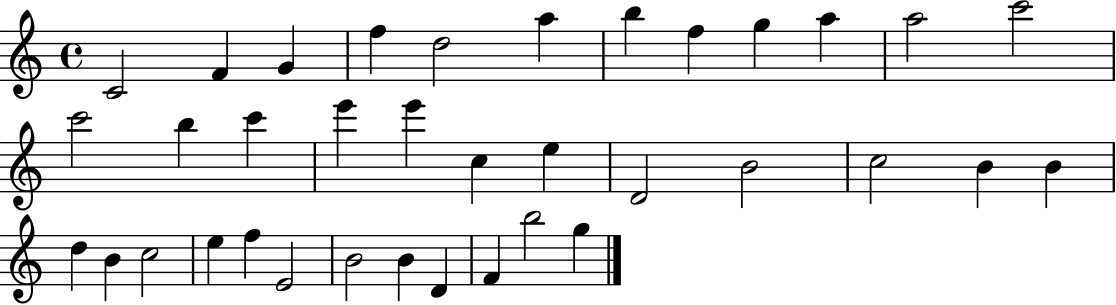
C4/h F4/q G4/q F5/q D5/h A5/q B5/q F5/q G5/q A5/q A5/h C6/h C6/h B5/q C6/q E6/q E6/q C5/q E5/q D4/h B4/h C5/h B4/q B4/q D5/q B4/q C5/h E5/q F5/q E4/h B4/h B4/q D4/q F4/q B5/h G5/q